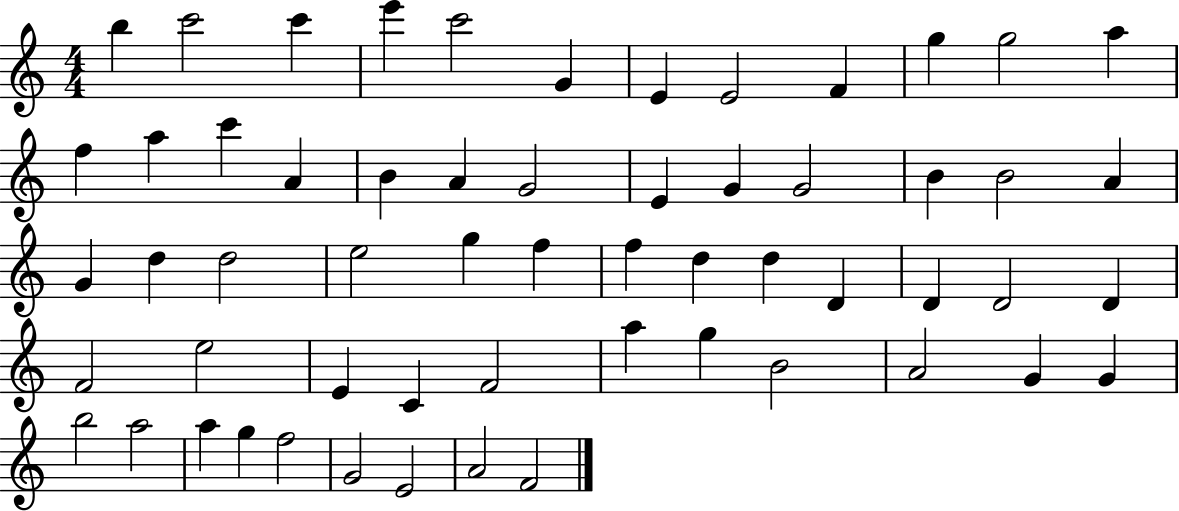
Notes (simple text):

B5/q C6/h C6/q E6/q C6/h G4/q E4/q E4/h F4/q G5/q G5/h A5/q F5/q A5/q C6/q A4/q B4/q A4/q G4/h E4/q G4/q G4/h B4/q B4/h A4/q G4/q D5/q D5/h E5/h G5/q F5/q F5/q D5/q D5/q D4/q D4/q D4/h D4/q F4/h E5/h E4/q C4/q F4/h A5/q G5/q B4/h A4/h G4/q G4/q B5/h A5/h A5/q G5/q F5/h G4/h E4/h A4/h F4/h